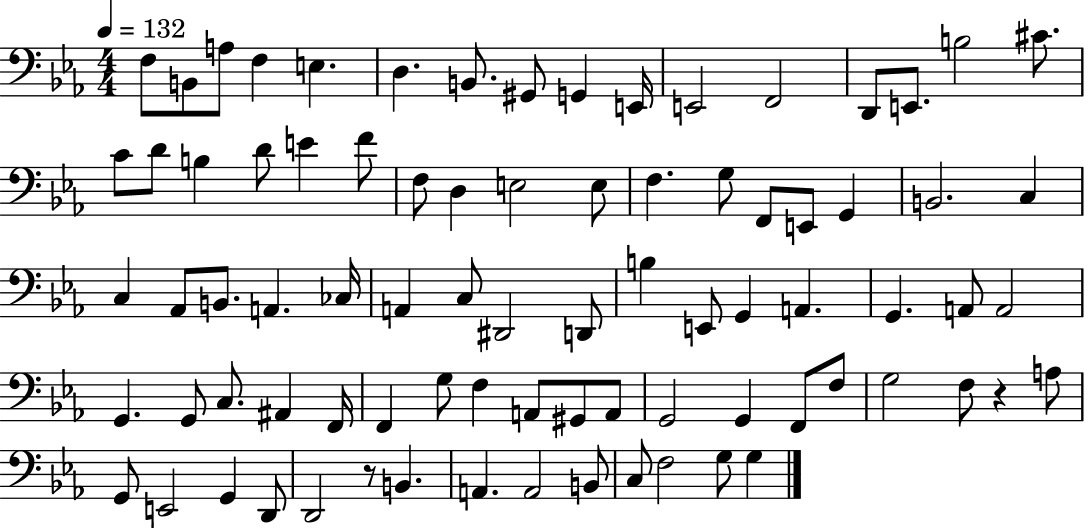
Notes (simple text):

F3/e B2/e A3/e F3/q E3/q. D3/q. B2/e. G#2/e G2/q E2/s E2/h F2/h D2/e E2/e. B3/h C#4/e. C4/e D4/e B3/q D4/e E4/q F4/e F3/e D3/q E3/h E3/e F3/q. G3/e F2/e E2/e G2/q B2/h. C3/q C3/q Ab2/e B2/e. A2/q. Cb3/s A2/q C3/e D#2/h D2/e B3/q E2/e G2/q A2/q. G2/q. A2/e A2/h G2/q. G2/e C3/e. A#2/q F2/s F2/q G3/e F3/q A2/e G#2/e A2/e G2/h G2/q F2/e F3/e G3/h F3/e R/q A3/e G2/e E2/h G2/q D2/e D2/h R/e B2/q. A2/q. A2/h B2/e C3/e F3/h G3/e G3/q